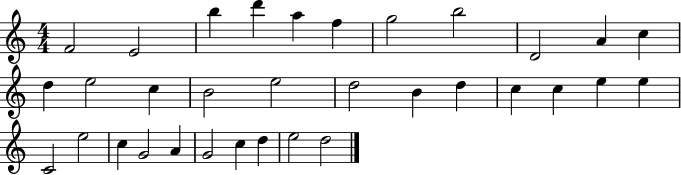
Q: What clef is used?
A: treble